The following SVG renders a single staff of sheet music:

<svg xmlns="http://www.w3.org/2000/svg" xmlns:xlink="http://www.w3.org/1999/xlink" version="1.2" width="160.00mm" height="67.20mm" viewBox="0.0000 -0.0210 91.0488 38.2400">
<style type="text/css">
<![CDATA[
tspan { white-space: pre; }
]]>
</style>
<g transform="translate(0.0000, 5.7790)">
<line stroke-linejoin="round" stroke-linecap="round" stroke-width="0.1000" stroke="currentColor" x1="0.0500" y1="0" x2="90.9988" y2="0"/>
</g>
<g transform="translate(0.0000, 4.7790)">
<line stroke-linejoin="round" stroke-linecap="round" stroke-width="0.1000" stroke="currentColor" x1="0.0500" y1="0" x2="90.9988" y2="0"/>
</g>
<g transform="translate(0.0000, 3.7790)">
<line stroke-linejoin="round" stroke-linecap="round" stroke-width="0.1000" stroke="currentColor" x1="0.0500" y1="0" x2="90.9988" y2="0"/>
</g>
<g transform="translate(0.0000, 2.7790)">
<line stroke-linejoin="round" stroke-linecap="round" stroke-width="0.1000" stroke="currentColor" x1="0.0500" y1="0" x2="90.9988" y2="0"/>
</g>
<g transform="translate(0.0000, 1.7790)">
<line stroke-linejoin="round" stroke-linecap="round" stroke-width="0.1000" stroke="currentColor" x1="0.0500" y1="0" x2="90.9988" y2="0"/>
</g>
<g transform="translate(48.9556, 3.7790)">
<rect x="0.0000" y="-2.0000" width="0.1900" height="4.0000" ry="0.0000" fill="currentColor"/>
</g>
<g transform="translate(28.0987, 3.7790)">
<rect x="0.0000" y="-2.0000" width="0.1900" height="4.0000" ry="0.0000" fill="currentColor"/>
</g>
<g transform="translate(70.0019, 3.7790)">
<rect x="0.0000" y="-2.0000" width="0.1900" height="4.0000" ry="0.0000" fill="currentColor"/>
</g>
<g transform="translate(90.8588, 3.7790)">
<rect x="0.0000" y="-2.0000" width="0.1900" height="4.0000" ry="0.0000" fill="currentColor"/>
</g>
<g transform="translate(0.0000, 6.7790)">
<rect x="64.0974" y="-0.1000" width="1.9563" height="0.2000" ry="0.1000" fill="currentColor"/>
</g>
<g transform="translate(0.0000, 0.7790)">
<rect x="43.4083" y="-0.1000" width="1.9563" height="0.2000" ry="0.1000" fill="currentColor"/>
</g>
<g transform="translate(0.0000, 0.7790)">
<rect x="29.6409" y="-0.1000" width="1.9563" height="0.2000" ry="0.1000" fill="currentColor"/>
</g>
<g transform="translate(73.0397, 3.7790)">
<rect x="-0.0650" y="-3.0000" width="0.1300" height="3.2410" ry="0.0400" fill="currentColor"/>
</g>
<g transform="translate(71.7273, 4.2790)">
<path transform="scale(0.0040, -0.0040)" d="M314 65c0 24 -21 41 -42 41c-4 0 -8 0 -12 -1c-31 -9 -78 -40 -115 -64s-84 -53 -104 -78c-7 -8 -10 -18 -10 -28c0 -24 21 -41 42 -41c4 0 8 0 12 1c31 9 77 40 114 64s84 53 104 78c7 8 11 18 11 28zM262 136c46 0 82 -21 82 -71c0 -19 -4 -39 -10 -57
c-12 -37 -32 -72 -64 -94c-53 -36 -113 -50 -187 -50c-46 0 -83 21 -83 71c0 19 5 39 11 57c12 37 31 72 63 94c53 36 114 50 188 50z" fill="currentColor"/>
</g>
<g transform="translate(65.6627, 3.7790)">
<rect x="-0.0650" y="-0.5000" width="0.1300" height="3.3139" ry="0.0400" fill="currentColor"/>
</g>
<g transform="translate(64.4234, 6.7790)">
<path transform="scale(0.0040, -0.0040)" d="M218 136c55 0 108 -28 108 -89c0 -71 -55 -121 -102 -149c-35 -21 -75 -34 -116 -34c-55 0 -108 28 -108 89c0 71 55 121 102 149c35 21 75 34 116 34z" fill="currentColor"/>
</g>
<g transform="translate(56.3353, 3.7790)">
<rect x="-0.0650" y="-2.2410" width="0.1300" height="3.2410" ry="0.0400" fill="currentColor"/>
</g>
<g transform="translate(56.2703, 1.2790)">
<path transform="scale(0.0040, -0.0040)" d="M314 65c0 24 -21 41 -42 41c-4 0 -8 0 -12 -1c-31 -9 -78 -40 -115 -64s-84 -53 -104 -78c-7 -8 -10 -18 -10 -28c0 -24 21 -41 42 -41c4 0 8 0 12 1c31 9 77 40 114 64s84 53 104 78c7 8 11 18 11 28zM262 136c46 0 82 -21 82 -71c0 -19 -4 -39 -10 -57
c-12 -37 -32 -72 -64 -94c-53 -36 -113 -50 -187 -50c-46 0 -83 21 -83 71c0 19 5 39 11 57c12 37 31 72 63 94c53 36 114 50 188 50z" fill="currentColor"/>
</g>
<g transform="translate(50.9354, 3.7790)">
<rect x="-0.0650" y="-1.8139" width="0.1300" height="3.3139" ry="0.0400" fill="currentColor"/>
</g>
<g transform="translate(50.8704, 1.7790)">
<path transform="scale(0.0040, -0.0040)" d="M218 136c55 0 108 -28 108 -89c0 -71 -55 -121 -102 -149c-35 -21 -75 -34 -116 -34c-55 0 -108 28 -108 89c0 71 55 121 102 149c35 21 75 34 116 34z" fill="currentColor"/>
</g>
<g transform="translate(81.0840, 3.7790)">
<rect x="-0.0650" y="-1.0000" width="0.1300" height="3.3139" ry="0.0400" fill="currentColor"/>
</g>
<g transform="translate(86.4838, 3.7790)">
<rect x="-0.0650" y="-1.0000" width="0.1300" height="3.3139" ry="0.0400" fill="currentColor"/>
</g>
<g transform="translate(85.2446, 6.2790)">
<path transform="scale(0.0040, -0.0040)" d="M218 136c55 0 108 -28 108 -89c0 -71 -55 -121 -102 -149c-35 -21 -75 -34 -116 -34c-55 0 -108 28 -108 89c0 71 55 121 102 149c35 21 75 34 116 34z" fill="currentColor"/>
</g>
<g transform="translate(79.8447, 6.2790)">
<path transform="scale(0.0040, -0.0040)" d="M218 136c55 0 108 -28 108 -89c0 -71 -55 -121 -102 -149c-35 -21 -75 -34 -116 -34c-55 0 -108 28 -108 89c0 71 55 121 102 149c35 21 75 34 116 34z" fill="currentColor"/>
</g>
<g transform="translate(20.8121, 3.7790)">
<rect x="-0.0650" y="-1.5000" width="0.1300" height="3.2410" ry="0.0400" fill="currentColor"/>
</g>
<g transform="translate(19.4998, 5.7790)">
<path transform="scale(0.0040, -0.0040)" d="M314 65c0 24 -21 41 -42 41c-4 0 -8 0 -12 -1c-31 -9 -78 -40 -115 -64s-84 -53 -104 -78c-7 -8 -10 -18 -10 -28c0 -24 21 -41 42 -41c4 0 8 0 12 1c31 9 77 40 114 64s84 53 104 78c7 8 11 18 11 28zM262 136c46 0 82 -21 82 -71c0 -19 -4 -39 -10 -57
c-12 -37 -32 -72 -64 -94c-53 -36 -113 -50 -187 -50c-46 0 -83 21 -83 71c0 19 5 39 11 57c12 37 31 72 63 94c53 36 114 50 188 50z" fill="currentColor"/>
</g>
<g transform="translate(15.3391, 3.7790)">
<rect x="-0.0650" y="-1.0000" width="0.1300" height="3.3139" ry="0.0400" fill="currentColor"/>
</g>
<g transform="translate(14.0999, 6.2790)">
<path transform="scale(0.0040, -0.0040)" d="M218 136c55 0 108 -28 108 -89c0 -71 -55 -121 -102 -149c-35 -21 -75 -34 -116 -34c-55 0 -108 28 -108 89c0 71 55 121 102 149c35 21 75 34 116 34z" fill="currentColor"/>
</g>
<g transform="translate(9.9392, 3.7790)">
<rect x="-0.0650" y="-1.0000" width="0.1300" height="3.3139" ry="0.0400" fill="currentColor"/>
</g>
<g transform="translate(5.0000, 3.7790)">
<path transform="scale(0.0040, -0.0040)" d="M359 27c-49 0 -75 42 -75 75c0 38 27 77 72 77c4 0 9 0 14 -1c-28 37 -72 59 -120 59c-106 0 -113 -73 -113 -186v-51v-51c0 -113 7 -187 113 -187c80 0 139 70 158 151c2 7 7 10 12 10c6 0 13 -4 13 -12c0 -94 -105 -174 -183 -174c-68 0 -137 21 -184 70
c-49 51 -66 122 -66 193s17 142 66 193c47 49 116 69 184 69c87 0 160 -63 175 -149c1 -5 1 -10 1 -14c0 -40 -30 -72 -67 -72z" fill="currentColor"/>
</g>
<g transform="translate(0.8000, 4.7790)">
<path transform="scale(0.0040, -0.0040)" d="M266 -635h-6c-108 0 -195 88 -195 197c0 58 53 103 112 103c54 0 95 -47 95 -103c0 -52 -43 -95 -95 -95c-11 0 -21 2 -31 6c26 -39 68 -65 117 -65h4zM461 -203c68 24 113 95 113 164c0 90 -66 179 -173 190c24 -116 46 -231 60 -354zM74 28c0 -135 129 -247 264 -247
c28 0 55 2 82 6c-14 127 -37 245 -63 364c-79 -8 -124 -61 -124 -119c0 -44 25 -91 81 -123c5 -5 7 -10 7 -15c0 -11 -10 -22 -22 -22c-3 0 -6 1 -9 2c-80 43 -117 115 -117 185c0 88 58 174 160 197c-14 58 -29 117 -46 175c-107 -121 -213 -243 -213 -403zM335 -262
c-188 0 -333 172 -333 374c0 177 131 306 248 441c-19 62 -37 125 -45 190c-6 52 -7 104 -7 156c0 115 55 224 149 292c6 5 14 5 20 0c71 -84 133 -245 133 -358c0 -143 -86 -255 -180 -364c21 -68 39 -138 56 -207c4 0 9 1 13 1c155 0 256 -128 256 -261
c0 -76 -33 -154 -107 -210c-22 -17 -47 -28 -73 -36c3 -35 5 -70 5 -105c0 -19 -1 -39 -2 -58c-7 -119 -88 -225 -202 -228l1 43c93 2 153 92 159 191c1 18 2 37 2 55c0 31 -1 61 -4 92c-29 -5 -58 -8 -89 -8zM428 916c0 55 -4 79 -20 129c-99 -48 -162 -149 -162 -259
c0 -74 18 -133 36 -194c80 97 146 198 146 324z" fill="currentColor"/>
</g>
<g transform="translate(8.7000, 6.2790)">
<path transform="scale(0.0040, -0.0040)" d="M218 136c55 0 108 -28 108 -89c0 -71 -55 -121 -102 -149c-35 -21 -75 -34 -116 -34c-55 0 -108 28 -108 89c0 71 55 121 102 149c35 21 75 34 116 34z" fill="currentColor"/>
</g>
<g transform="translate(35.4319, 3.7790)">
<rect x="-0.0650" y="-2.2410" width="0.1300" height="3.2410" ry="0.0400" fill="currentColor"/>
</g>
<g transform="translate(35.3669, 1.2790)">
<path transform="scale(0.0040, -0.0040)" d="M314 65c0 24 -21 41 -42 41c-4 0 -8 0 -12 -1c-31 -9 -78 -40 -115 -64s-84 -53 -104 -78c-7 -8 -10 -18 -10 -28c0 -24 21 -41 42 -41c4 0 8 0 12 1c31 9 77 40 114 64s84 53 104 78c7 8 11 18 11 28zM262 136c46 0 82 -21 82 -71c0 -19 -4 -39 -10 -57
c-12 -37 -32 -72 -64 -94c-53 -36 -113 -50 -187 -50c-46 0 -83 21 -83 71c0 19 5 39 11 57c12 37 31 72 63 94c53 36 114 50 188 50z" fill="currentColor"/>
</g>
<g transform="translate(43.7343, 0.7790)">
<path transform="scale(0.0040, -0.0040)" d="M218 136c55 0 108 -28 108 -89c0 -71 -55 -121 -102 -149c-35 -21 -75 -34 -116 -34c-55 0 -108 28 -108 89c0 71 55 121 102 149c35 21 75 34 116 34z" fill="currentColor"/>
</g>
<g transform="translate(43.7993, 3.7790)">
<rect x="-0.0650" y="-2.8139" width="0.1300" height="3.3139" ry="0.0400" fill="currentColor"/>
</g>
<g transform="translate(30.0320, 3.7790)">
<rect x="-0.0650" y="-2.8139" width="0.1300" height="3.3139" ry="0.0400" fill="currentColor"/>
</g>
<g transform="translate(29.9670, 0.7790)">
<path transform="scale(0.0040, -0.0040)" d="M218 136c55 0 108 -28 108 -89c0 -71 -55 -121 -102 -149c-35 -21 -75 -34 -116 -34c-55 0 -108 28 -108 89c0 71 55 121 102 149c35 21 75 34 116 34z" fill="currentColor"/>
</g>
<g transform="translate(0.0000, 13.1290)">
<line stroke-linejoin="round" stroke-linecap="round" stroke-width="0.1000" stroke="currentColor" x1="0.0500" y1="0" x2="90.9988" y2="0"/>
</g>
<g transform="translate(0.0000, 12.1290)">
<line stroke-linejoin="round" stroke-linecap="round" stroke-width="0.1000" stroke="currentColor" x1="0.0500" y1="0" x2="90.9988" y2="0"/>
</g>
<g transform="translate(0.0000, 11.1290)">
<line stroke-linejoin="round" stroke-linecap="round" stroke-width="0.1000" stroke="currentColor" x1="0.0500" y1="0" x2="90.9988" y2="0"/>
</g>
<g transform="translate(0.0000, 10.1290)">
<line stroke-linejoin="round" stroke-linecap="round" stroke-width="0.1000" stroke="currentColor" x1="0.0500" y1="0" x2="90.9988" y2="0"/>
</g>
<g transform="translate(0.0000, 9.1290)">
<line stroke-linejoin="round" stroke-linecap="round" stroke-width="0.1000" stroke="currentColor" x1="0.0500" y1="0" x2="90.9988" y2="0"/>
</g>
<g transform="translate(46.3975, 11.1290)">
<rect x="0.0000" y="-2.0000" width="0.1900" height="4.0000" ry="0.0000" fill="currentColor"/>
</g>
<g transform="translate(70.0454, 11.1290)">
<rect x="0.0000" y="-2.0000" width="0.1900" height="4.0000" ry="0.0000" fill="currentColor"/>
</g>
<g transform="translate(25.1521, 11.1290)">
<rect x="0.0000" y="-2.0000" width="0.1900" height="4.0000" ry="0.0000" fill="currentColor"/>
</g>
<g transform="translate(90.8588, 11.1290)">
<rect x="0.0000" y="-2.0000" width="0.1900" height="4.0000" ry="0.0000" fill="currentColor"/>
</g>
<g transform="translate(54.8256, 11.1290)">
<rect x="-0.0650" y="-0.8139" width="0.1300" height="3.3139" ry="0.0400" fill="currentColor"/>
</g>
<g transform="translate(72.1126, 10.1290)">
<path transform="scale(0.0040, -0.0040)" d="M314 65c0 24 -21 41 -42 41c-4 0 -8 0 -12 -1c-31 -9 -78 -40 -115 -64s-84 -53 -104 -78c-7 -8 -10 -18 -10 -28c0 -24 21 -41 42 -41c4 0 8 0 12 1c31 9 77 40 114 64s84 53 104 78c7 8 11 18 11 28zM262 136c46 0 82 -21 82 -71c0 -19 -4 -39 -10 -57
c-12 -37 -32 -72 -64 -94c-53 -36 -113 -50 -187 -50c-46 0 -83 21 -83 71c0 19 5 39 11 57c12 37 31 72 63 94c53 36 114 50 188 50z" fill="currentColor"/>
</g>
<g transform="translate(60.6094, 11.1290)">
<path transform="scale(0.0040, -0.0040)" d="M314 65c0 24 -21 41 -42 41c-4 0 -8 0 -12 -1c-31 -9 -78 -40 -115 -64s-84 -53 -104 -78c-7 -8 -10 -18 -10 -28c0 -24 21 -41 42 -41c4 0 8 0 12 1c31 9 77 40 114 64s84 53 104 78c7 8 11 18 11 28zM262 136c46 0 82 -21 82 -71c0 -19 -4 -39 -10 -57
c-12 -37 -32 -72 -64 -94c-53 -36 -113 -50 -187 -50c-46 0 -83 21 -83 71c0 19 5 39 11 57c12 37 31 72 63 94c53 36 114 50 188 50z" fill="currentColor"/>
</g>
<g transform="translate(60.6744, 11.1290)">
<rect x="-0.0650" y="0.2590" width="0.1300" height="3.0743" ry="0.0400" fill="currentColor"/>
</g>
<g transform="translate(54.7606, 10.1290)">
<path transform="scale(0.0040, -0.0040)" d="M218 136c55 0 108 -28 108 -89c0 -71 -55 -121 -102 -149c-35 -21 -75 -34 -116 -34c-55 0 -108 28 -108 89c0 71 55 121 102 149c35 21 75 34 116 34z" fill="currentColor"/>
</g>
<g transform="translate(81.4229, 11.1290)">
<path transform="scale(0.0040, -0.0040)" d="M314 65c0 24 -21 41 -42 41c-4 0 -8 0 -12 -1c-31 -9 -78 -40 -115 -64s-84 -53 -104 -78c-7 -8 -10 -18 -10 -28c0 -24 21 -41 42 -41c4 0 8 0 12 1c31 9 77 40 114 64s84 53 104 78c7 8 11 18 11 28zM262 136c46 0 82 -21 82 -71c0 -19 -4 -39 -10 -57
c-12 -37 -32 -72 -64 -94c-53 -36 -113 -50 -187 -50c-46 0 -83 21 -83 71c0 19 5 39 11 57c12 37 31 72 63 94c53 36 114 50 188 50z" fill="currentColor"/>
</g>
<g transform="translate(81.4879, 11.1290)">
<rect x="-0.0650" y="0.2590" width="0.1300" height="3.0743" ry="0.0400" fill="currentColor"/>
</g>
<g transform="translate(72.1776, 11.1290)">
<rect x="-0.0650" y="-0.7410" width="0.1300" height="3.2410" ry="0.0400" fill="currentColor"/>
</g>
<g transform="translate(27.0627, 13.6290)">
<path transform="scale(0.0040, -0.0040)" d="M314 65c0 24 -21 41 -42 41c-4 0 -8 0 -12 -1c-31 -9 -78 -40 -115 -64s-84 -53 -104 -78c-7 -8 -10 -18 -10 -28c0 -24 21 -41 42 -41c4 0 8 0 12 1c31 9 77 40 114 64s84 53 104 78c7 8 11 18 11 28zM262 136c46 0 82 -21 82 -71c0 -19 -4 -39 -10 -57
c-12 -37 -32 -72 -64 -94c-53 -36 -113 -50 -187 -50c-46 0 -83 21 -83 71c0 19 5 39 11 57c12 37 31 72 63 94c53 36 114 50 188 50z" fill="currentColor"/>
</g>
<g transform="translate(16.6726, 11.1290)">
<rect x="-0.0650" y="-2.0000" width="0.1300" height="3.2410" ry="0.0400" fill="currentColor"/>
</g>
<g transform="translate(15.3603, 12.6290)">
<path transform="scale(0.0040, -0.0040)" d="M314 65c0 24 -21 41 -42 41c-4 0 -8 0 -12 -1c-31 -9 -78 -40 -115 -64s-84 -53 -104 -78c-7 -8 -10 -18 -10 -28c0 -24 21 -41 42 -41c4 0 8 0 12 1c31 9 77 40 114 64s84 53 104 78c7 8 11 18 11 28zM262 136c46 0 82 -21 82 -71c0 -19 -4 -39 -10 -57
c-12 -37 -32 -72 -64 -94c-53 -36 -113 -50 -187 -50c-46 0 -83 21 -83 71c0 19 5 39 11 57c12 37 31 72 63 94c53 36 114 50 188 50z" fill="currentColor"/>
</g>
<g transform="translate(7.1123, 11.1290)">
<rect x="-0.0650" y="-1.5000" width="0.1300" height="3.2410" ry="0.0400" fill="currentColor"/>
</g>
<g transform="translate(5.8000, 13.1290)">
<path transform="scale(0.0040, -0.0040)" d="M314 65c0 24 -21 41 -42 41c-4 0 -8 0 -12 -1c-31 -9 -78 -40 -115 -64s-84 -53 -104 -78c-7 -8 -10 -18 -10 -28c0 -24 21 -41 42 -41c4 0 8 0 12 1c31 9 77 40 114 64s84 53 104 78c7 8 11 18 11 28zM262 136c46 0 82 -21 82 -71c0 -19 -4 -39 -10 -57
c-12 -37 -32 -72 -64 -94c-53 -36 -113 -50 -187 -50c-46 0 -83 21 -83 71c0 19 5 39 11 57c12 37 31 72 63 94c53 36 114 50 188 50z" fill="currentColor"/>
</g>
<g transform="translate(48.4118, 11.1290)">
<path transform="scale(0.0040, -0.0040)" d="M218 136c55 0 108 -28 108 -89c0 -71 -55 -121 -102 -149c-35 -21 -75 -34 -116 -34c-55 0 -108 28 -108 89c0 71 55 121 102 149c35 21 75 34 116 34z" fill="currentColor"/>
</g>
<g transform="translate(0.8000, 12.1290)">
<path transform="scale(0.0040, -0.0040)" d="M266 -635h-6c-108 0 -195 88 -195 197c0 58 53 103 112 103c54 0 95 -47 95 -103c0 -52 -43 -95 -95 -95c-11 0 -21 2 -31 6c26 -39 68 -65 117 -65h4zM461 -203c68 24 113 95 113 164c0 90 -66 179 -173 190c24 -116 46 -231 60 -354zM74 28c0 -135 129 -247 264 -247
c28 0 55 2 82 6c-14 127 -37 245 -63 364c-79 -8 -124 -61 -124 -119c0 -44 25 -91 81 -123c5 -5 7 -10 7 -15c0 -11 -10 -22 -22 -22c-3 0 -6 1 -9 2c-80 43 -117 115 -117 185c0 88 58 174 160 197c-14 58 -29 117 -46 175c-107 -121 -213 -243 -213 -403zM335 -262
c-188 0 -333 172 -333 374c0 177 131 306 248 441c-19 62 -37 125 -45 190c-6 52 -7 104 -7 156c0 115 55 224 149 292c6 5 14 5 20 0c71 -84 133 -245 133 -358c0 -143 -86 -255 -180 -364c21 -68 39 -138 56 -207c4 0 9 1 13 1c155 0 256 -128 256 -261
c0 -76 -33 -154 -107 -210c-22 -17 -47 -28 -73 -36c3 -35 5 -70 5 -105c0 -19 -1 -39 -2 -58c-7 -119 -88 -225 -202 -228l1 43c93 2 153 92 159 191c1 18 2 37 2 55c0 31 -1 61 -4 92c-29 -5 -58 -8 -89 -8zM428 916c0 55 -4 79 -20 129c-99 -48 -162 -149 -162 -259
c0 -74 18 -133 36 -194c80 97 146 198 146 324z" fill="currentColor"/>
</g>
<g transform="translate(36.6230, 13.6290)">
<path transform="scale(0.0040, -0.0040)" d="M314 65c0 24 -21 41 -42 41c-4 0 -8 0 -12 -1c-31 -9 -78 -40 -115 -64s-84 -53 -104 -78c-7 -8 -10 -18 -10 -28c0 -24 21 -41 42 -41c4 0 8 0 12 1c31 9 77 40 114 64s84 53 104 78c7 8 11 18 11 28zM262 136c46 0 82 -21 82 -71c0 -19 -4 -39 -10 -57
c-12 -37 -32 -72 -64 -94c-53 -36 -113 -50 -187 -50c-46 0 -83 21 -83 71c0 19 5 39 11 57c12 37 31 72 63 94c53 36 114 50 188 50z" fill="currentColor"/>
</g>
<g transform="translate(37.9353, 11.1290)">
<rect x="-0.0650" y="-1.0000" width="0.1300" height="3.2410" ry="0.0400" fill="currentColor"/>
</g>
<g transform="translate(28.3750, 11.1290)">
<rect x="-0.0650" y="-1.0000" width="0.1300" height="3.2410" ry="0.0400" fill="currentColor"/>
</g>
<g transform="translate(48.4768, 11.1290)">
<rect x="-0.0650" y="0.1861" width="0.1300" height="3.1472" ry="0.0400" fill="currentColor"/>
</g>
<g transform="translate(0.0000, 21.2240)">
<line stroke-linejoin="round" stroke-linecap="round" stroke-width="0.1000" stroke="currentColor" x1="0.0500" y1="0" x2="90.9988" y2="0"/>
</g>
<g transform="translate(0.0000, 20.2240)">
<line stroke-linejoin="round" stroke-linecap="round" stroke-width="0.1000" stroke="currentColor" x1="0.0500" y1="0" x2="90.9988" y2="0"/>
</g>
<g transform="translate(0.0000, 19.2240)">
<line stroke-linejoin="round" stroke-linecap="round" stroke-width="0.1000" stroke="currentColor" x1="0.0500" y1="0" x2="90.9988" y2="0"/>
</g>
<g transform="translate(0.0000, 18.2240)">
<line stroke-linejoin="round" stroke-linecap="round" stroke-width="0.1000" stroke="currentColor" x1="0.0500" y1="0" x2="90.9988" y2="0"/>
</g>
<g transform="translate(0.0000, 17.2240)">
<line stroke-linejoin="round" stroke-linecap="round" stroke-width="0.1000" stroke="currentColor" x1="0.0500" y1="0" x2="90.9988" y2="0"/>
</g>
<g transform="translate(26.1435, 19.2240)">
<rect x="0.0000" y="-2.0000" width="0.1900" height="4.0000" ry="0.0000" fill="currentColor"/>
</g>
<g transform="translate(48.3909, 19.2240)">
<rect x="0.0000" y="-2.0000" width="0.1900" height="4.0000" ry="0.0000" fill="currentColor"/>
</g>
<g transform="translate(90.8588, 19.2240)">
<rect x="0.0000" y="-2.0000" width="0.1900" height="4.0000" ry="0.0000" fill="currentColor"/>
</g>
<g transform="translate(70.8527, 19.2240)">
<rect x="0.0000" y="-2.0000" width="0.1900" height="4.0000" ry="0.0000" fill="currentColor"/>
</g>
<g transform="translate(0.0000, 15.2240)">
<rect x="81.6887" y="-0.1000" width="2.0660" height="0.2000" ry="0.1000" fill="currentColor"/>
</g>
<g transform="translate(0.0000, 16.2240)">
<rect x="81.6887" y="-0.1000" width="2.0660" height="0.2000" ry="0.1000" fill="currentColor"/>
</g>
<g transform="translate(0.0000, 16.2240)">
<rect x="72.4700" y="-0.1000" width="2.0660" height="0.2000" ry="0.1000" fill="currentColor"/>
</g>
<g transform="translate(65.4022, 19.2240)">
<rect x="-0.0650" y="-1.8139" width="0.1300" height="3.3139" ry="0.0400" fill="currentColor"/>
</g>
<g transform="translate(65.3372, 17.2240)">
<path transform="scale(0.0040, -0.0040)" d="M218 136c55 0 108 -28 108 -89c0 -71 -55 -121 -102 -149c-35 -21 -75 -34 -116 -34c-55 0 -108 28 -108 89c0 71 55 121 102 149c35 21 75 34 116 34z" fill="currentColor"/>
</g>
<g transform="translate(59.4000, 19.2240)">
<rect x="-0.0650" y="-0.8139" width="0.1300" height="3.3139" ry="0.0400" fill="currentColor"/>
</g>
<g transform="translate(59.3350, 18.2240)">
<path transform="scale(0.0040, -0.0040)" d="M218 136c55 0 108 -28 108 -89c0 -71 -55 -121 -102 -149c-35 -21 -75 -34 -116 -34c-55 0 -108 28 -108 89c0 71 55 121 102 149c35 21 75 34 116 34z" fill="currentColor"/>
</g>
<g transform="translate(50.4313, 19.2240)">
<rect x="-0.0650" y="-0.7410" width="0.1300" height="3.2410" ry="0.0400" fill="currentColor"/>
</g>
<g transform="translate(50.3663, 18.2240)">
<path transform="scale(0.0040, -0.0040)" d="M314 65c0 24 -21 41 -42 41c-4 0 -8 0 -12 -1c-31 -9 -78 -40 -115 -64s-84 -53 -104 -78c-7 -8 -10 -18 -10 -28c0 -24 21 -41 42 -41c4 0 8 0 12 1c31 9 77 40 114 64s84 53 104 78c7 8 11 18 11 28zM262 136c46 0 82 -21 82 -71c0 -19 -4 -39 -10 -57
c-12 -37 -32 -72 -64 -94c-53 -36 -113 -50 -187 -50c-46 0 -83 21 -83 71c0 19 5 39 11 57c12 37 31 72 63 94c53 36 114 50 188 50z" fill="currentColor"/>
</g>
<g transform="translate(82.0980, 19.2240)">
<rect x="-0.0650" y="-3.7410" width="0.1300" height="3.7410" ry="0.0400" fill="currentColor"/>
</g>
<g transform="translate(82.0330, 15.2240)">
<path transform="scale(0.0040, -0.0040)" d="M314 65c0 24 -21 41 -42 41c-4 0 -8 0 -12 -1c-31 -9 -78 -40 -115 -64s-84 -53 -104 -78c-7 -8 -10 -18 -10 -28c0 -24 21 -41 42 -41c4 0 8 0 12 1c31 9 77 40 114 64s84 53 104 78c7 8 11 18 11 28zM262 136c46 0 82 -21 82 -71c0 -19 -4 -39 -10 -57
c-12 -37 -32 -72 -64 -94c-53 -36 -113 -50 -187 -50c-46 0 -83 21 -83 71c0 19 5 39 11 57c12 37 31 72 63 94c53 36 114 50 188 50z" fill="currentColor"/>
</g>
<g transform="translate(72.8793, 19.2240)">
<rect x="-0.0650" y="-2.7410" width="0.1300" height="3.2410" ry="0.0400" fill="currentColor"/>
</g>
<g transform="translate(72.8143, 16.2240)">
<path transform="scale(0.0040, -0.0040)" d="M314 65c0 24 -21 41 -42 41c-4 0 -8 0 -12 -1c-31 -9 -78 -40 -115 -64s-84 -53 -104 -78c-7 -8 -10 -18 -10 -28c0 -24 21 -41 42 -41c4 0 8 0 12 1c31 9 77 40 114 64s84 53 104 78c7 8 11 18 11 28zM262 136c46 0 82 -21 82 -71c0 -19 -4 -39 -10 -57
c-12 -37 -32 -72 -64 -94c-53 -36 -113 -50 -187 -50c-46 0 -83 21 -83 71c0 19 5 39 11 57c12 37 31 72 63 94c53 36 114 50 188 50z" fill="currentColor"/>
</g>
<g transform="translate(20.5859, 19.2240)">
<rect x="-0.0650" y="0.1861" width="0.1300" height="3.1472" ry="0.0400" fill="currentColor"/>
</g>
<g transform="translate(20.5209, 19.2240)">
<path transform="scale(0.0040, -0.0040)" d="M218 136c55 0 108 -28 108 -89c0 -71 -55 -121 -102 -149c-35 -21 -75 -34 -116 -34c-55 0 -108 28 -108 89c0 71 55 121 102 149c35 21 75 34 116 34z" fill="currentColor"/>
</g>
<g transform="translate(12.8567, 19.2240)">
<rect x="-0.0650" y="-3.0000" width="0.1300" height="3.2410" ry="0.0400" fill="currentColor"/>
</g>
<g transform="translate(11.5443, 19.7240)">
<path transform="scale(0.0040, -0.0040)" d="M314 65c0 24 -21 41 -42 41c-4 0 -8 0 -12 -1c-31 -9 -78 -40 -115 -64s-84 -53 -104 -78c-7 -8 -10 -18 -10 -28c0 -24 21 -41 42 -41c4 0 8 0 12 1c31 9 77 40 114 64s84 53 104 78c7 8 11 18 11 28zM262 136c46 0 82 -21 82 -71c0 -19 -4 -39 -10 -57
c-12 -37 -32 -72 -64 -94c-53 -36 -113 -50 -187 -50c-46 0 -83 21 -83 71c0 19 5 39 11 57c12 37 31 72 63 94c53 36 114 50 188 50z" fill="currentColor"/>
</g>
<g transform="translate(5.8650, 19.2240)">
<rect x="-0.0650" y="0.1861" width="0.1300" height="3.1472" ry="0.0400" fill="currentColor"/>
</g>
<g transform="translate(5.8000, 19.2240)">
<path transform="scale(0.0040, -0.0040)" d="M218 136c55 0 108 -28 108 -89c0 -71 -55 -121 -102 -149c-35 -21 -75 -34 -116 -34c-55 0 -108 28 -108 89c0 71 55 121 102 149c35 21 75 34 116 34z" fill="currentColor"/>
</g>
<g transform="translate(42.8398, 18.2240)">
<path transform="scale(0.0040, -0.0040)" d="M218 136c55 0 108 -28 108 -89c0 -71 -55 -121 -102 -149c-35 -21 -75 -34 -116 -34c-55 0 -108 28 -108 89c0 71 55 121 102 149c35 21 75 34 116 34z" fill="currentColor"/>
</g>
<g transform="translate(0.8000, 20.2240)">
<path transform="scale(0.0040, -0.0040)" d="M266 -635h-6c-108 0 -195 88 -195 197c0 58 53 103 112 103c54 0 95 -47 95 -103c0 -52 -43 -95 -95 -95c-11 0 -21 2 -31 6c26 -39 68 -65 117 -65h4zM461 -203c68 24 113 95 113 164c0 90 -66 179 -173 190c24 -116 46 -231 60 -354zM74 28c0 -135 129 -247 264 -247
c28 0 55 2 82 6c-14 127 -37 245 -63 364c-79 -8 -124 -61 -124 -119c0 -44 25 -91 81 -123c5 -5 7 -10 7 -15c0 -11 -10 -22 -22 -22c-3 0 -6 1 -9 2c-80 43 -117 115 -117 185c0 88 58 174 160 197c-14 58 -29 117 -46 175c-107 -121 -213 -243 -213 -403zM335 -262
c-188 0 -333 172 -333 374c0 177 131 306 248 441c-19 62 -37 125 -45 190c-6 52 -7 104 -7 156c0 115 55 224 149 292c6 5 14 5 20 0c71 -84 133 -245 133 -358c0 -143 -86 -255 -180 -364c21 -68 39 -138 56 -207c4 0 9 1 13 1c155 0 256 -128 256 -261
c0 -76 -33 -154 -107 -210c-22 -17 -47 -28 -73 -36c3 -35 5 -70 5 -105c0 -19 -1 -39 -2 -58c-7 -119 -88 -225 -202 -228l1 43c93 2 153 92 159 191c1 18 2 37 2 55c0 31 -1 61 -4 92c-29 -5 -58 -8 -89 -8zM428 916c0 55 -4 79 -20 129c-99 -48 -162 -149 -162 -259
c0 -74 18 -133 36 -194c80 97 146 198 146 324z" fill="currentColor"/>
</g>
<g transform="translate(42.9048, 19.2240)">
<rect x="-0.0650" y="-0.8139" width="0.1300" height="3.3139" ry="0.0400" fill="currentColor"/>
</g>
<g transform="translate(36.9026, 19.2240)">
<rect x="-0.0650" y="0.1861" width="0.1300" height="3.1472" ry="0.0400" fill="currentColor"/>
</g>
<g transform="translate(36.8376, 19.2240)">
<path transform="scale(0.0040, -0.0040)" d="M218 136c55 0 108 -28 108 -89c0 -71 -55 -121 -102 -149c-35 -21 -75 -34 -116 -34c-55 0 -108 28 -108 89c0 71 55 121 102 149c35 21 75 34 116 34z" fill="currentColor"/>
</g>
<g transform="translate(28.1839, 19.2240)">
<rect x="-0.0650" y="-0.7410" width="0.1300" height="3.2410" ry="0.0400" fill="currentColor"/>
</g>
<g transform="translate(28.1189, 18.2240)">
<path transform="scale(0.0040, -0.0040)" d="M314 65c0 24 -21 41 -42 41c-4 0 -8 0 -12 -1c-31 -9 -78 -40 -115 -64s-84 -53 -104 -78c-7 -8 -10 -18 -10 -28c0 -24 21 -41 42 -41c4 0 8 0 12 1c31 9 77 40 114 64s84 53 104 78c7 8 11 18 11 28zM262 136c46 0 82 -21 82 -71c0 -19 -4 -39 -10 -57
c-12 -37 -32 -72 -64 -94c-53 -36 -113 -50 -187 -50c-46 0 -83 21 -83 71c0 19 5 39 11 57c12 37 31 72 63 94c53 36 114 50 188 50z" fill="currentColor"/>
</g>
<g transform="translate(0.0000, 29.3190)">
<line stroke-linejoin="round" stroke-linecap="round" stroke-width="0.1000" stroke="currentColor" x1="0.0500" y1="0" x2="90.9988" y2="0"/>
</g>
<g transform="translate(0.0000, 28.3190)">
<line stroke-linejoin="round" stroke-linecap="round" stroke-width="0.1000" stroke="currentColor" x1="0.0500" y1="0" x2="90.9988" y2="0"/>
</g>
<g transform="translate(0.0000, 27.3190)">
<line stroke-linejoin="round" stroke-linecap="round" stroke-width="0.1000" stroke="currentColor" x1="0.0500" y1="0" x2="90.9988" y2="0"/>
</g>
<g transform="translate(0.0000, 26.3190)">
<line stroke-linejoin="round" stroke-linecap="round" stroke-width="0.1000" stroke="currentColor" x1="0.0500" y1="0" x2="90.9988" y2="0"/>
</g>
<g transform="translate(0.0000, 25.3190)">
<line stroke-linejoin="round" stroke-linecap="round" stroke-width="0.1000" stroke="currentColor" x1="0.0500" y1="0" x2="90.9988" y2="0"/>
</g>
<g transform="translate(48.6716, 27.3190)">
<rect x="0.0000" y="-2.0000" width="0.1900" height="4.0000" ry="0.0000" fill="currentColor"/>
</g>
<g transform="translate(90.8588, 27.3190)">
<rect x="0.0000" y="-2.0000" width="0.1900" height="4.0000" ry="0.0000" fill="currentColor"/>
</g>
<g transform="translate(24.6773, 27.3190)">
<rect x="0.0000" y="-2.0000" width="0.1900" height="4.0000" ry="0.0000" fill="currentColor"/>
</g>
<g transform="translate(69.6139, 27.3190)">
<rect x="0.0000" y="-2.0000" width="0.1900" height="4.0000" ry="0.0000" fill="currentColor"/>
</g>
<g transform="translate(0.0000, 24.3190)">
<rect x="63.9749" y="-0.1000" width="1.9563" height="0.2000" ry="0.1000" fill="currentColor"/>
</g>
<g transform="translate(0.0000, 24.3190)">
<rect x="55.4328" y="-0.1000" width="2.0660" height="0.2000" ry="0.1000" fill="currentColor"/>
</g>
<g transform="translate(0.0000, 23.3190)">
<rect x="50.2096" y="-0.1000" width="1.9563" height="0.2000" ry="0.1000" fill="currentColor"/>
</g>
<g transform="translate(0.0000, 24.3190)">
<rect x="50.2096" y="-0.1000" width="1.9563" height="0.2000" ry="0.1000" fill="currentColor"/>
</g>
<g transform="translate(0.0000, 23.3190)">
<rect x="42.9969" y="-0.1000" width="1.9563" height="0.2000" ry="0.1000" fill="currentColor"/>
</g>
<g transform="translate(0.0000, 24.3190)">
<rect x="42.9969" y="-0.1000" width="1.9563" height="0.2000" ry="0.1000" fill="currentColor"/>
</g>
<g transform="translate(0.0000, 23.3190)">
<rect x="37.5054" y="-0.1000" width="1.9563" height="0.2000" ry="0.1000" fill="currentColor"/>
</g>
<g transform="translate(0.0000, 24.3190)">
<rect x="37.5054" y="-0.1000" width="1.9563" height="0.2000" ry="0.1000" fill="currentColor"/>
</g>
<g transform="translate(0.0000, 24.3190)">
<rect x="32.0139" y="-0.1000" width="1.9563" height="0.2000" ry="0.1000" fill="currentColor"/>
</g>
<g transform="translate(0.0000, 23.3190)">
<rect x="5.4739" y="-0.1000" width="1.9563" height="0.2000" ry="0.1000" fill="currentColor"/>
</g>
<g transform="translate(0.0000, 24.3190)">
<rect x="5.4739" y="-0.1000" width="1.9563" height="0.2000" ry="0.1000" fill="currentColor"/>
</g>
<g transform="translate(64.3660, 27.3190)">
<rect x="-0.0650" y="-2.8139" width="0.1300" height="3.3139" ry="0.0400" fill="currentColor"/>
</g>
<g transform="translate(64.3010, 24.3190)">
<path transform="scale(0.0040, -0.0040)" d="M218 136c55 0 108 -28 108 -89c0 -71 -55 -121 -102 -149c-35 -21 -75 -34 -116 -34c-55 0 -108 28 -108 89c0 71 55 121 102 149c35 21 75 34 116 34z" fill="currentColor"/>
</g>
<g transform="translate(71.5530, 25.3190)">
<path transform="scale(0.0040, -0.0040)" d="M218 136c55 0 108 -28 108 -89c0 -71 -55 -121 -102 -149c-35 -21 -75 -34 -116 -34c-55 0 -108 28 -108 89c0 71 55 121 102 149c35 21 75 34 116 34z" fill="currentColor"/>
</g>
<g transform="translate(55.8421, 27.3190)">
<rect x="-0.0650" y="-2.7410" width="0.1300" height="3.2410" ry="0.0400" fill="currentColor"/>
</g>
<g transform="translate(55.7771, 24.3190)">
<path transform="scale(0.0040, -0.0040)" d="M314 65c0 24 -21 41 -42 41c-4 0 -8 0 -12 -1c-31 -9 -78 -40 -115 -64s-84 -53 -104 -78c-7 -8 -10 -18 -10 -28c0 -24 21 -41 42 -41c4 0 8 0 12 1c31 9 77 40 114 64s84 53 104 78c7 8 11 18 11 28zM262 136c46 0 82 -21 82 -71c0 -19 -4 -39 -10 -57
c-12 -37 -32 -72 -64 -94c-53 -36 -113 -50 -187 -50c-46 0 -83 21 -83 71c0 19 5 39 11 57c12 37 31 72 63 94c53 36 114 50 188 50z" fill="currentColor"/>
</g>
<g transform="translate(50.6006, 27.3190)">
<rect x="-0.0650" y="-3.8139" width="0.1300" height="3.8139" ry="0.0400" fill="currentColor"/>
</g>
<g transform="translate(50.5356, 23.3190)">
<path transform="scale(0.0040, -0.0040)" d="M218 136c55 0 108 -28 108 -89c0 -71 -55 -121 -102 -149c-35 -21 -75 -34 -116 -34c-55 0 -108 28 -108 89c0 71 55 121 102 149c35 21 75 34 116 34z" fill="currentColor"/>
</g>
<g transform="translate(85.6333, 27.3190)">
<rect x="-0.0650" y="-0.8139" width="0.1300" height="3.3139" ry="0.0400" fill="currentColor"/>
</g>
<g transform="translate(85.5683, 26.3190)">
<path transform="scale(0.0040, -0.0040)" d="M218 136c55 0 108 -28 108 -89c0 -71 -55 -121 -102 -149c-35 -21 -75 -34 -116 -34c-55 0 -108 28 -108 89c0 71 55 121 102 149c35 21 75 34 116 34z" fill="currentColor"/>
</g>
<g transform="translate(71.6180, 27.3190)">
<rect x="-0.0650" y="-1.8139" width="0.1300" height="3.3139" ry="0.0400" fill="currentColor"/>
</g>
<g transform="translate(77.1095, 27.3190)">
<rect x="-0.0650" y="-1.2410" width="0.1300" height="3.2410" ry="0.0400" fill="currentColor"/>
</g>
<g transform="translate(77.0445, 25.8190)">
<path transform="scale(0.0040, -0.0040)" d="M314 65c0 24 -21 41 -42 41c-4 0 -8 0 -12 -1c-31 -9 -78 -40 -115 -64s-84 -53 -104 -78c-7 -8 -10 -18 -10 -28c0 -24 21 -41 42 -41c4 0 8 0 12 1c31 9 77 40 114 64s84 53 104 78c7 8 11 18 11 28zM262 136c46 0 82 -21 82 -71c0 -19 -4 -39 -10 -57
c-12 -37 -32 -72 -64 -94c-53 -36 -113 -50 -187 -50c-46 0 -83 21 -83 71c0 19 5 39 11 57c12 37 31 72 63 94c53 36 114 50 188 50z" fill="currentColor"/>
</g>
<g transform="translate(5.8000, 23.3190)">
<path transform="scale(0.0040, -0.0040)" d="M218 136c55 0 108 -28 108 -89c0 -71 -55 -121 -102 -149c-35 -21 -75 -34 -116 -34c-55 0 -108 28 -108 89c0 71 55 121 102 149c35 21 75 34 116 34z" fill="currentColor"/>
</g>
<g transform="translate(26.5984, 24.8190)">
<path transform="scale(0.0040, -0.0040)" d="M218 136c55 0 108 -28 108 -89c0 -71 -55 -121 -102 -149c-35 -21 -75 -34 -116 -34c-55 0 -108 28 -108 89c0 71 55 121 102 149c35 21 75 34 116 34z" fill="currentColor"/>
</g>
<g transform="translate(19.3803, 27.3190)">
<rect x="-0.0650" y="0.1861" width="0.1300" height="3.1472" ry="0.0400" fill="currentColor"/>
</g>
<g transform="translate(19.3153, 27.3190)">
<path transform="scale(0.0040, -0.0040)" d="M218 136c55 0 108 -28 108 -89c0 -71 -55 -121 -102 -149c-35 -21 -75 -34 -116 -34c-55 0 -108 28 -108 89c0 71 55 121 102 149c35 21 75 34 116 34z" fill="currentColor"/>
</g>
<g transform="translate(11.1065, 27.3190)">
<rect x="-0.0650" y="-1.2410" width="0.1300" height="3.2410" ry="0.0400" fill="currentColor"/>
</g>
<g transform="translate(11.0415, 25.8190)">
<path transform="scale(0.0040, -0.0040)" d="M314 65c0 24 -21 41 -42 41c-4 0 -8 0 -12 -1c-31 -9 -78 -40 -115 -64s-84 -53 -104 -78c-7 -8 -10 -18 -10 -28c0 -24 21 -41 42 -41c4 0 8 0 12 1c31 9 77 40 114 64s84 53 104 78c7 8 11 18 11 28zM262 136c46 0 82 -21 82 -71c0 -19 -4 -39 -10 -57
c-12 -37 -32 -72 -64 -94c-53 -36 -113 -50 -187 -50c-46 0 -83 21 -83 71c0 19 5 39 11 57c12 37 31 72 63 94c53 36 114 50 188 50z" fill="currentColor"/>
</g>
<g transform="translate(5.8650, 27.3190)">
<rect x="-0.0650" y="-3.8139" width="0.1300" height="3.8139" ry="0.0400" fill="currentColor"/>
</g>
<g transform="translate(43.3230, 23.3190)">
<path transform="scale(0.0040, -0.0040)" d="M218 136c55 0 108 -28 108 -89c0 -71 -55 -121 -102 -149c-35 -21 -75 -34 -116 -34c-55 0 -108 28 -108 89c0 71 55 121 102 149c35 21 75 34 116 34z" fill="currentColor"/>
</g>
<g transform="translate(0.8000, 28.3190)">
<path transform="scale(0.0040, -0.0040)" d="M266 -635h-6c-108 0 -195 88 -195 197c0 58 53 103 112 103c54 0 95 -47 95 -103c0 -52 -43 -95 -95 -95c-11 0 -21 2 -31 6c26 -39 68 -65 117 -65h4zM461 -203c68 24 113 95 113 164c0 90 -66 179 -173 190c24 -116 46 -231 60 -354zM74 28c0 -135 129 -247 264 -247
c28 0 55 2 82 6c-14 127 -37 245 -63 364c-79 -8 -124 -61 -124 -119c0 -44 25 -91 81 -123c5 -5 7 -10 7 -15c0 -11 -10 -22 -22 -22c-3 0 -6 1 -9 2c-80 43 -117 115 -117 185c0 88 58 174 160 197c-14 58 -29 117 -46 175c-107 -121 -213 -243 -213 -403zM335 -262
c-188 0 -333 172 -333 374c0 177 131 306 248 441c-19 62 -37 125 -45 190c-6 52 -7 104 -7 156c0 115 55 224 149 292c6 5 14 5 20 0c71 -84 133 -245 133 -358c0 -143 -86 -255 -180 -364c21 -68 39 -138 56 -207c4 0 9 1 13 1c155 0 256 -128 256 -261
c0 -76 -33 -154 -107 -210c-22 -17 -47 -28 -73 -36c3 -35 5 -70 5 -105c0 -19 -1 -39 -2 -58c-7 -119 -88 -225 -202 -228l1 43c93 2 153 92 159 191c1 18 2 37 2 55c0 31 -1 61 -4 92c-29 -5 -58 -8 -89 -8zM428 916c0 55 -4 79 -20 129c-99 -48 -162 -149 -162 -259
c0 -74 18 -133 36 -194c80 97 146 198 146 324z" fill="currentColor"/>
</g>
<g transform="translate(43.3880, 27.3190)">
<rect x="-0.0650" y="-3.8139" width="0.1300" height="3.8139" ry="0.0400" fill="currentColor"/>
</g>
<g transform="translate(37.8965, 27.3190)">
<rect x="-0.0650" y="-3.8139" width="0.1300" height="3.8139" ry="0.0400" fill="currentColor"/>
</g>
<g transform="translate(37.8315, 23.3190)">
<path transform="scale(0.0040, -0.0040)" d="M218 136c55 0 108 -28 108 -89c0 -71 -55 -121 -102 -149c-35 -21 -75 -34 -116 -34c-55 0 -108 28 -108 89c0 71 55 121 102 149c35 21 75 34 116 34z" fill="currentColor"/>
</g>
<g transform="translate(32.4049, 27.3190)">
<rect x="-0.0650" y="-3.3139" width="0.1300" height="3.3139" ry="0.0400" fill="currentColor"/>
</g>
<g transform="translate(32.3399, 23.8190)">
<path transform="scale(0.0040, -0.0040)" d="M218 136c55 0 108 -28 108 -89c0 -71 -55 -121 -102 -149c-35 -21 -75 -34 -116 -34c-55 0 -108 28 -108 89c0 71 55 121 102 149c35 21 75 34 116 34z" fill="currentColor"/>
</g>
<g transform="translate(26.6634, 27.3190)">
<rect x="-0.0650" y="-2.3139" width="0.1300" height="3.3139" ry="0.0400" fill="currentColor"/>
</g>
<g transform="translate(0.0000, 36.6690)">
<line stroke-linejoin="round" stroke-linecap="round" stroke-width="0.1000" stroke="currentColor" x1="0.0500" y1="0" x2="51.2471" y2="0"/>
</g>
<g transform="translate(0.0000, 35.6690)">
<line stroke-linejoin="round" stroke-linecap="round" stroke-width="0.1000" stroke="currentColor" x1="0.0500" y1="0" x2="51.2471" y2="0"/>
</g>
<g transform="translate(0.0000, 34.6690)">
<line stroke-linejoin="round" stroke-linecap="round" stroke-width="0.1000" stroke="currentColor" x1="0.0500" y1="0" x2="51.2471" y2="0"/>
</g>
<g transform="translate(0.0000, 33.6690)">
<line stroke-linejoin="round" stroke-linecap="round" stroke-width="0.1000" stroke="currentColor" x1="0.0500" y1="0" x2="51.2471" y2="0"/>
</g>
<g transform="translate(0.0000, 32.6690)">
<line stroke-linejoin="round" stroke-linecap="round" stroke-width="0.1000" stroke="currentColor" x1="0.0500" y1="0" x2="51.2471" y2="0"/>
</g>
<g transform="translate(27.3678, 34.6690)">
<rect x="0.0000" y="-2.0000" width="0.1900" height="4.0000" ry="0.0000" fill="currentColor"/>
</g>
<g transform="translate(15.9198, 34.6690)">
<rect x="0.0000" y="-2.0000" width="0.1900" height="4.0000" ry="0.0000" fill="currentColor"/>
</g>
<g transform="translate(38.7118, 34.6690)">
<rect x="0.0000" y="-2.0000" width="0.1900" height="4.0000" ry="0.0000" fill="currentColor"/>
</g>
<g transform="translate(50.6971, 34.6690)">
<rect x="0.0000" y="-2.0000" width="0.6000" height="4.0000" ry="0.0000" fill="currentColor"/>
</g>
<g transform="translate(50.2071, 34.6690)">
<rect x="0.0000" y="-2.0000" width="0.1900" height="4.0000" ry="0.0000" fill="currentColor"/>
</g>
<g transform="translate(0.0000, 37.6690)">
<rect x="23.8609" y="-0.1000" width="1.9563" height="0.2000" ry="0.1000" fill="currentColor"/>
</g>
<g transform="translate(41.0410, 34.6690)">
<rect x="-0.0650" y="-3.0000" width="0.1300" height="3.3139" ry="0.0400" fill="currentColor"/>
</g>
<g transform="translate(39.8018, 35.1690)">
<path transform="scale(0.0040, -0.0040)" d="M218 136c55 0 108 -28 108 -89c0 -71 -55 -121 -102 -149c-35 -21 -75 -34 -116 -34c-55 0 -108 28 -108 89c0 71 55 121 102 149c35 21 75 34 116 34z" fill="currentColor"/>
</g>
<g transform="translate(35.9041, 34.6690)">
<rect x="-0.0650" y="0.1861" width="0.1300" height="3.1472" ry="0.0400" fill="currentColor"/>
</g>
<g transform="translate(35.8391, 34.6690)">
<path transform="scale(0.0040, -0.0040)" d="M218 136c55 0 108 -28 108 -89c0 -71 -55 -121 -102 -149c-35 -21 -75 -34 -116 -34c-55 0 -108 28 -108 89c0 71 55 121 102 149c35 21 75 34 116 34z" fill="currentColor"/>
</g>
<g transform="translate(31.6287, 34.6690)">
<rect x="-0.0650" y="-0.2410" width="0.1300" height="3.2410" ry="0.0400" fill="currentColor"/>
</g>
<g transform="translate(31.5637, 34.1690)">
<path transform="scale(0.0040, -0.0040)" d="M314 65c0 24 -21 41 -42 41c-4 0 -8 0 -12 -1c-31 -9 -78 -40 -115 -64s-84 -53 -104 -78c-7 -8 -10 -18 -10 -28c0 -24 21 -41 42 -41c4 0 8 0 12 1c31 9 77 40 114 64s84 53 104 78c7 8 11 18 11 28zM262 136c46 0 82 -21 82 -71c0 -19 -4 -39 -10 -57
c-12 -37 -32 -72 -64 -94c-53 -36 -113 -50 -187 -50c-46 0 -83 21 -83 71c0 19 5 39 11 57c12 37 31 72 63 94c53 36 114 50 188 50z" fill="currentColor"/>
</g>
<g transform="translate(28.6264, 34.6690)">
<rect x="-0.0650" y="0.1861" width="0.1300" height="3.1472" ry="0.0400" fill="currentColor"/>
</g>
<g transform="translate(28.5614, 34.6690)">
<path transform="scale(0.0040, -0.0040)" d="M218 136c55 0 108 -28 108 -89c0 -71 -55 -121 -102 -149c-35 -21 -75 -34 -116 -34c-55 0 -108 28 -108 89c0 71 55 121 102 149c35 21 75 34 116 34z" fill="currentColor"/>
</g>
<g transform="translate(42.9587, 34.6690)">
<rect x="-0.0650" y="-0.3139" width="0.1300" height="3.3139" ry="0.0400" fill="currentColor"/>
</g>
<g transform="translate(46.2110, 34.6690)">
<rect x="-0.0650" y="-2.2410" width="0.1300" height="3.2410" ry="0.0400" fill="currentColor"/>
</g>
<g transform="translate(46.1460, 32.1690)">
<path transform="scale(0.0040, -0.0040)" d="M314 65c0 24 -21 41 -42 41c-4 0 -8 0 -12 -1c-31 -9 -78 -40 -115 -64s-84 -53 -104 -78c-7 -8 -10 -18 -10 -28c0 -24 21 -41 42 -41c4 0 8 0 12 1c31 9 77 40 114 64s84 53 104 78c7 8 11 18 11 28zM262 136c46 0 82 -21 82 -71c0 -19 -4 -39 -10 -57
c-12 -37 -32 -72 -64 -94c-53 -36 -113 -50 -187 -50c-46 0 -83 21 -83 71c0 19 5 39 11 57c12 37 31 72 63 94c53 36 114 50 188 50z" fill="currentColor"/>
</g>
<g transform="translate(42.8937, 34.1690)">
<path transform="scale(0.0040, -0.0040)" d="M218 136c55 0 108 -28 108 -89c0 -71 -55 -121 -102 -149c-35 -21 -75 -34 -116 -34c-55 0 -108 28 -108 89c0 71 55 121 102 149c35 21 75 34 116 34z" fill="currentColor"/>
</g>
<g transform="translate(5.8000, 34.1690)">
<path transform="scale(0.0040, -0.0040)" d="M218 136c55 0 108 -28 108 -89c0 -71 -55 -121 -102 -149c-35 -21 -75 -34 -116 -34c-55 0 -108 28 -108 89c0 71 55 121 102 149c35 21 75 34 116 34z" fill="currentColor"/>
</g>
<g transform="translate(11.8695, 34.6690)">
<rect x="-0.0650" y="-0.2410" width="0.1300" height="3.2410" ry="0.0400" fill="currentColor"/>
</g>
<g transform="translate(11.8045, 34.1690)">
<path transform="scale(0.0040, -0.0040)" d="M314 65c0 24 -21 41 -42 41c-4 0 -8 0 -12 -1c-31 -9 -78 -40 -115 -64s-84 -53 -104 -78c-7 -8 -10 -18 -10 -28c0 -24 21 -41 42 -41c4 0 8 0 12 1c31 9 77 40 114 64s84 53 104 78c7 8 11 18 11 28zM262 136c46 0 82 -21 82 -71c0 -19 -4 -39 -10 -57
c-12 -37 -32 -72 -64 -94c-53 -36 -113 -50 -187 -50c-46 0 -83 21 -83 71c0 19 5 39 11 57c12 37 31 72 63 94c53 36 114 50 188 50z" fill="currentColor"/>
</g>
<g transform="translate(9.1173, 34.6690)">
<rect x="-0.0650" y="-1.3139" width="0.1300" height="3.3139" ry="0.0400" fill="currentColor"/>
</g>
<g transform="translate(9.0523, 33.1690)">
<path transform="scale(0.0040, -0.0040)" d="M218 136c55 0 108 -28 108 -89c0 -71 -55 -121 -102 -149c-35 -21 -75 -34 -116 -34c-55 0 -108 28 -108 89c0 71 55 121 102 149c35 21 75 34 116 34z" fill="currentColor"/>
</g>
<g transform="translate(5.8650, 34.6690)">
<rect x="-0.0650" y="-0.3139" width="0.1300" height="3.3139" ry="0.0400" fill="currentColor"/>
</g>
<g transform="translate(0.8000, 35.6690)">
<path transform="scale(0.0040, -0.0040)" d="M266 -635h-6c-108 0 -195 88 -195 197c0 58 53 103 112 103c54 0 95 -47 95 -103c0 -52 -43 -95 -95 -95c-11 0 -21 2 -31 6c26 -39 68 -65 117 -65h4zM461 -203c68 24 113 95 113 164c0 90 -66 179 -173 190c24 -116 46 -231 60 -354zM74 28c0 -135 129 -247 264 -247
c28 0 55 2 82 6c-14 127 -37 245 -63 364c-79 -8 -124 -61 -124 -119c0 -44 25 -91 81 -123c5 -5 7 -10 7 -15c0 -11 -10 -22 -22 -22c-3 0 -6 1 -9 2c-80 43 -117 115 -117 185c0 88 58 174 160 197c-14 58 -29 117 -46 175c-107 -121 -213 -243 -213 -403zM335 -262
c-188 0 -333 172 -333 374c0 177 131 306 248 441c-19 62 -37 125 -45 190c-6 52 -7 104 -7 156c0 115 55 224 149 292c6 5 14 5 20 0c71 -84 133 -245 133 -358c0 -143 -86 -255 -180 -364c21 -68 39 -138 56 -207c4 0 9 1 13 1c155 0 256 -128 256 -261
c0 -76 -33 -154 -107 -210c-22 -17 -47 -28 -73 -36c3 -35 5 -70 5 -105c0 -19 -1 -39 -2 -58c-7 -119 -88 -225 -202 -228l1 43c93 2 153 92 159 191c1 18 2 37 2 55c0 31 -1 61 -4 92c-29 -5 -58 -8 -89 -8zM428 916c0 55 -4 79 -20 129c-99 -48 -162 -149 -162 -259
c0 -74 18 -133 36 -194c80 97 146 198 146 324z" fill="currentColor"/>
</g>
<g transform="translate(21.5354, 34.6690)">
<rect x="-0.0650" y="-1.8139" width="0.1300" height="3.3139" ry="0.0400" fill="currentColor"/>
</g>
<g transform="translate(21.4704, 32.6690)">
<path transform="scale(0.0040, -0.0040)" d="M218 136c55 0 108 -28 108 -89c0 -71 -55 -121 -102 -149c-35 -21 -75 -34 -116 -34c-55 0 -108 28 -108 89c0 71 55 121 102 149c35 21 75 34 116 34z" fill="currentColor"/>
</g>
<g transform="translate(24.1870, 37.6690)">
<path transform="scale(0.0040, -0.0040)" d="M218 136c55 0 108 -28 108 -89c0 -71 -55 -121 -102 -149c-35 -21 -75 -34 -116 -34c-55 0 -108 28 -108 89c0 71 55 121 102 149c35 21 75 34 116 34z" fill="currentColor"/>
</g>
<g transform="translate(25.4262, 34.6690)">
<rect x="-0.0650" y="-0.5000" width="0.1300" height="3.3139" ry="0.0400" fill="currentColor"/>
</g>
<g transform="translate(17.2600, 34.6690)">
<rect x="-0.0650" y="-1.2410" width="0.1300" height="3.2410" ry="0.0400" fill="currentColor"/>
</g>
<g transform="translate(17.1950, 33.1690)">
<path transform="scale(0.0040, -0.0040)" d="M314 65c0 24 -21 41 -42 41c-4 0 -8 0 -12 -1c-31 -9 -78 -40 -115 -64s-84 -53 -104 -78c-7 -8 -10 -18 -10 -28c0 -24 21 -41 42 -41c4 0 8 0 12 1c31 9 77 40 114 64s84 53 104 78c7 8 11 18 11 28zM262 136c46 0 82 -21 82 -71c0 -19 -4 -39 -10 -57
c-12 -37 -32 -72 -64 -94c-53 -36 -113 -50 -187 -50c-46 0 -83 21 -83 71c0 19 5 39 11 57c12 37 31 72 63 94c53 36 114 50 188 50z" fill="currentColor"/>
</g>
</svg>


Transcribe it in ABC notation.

X:1
T:
M:C
L:1/8
K:C
D2 D2 E4 | a2 g4 a2 | f2 g4 C2 | A4 D2 D2 |
E4 F4 | D4 D4 | B2 d2 B4 | d4 B4 |
B2 A4 B2 | d4 B2 d2 | d4 d2 f2 | a4 c'4 |
c'2 e4 B2 | g2 b2 c'2 c'2 | c'2 a4 a2 | f2 e4 d2 |
c2 e2 c4 | e4 f2 C2 | B2 c4 B2 | A2 c2 g4 |]